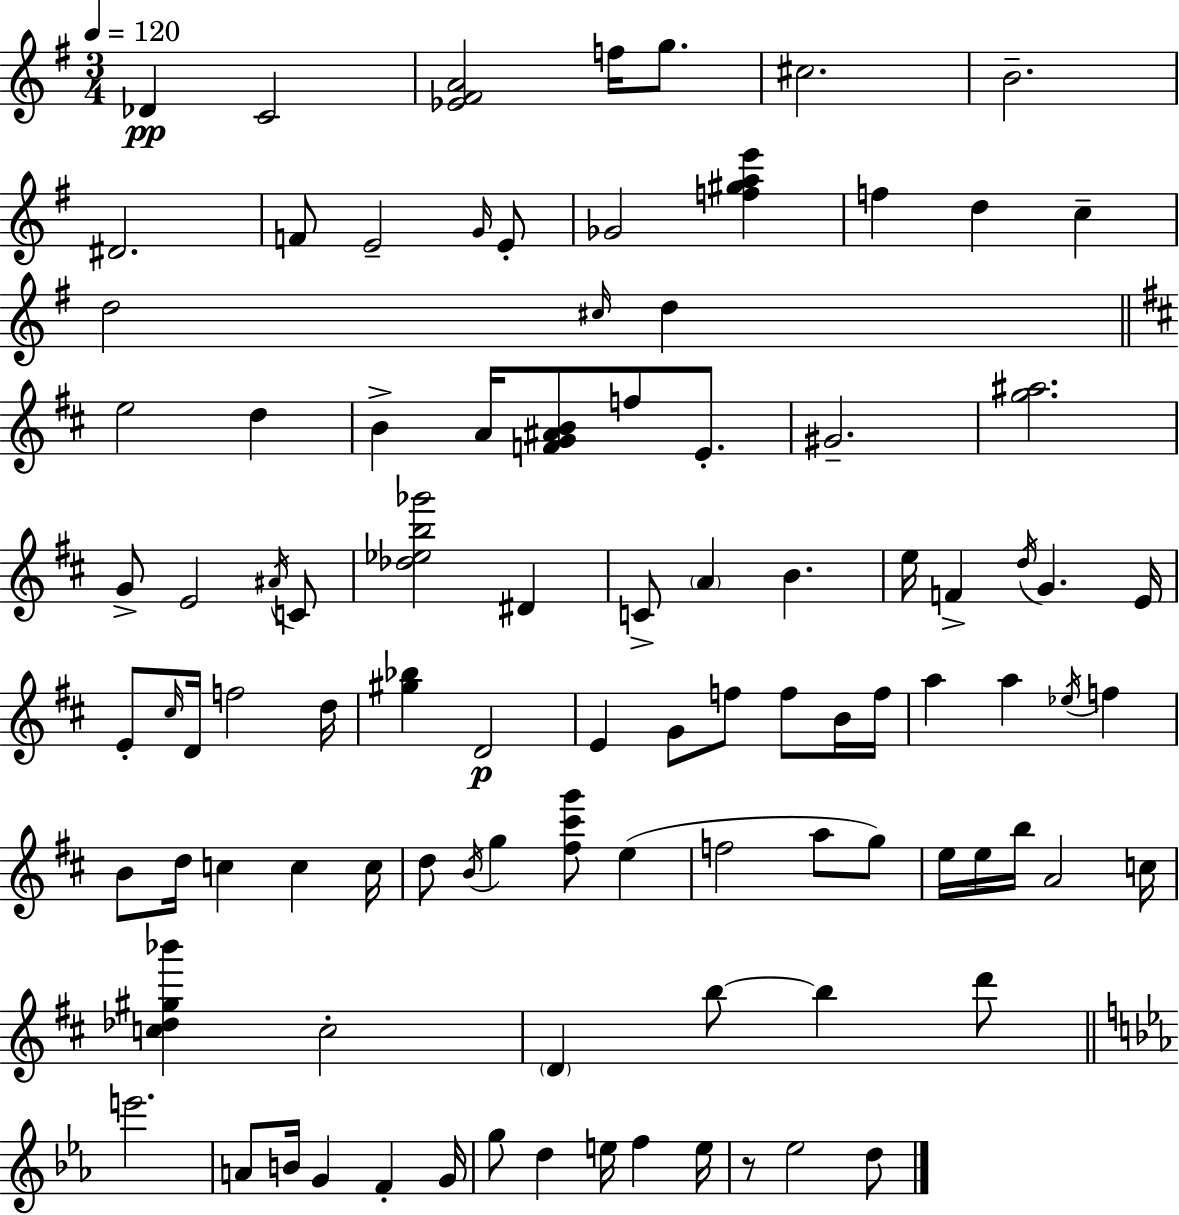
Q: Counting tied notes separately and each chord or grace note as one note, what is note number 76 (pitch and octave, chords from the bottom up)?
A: B5